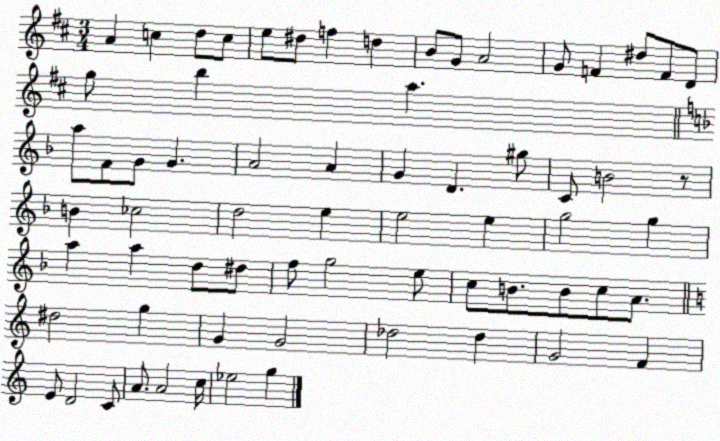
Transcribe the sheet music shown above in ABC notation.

X:1
T:
M:3/4
L:1/8
K:D
A2 =c2 d =c | e ^d =f2 =d2 | B G A4 | G =F2 ^d =F =D |
g b2 a3 ||
K:F
a F G G3 | A4 A2 | G2 D3 ^g | C =B4 z |
=B2 _c4 | d4 e2 | e4 e2 | g4 g2 |
a2 a2 d ^d | f g4 e | c =B3/2 =B c A3/2 ||
K:Am
^d4 g2 | G2 G4 | _d4 _d2 | G4 F2 |
E D4 C | A3/2 A4 c/2 | _e4 g2 |]